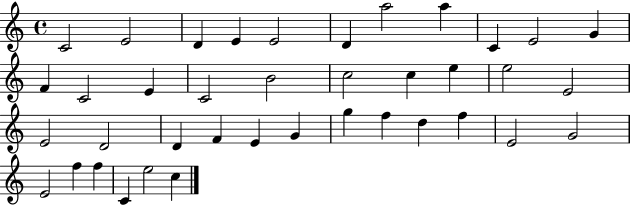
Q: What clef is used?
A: treble